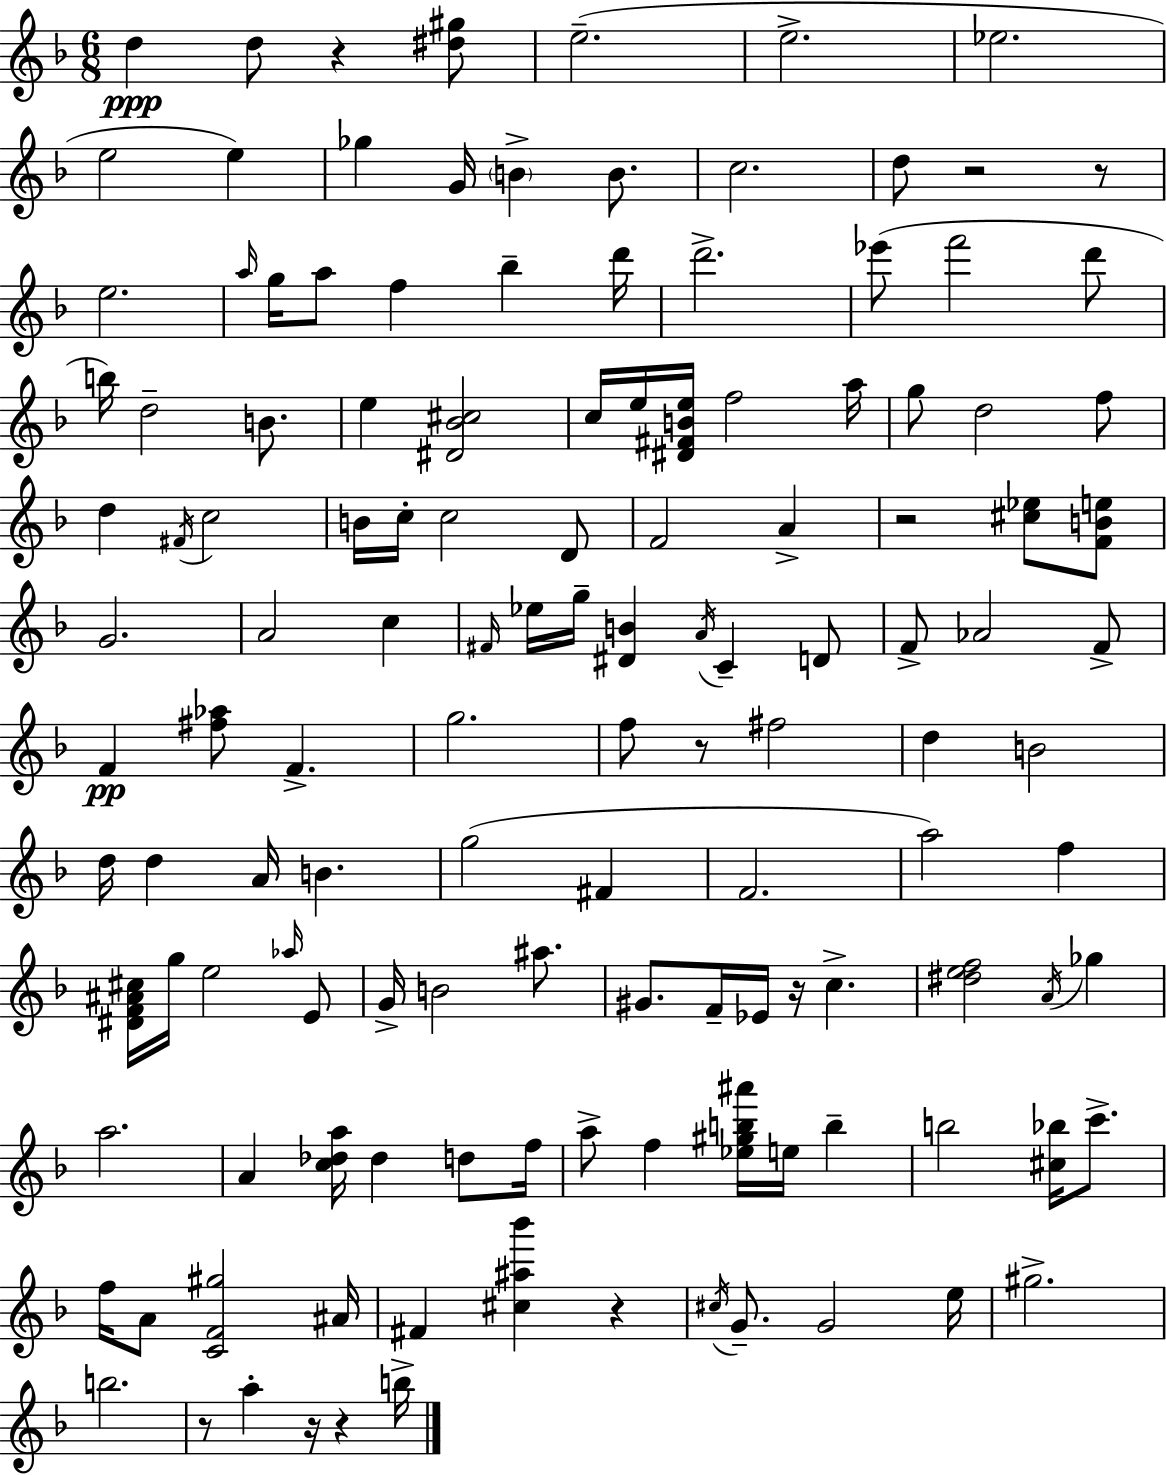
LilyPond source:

{
  \clef treble
  \numericTimeSignature
  \time 6/8
  \key d \minor
  d''4\ppp d''8 r4 <dis'' gis''>8 | e''2.--( | e''2.-> | ees''2. | \break e''2 e''4) | ges''4 g'16 \parenthesize b'4-> b'8. | c''2. | d''8 r2 r8 | \break e''2. | \grace { a''16 } g''16 a''8 f''4 bes''4-- d'''16 | d'''2.-> | ees'''8( f'''2 d'''8 | \break b''16) d''2-- b'8. | e''4 <dis' bes' cis''>2 | c''16 e''16 <dis' fis' b' e''>16 f''2 a''16 | g''8 d''2 f''8 | \break d''4 \acciaccatura { fis'16 } c''2 | b'16 c''16-. c''2 d'8 | f'2 a'4-> | r2 <cis'' ees''>8 <f' b' e''>8 | \break g'2. | a'2 c''4 | \grace { fis'16 } ees''16 g''16-- <dis' b'>4 \acciaccatura { a'16 } c'4-- d'8 | f'8-> aes'2 f'8-> | \break f'4\pp <fis'' aes''>8 f'4.-> | g''2. | f''8 r8 fis''2 | d''4 b'2 | \break d''16 d''4 a'16 b'4. | g''2( fis'4 | f'2. | a''2) f''4 | \break <dis' f' ais' cis''>16 g''16 e''2 \grace { aes''16 } e'8 | g'16-> b'2 ais''8. | gis'8. f'16-- ees'16 r16 c''4.-> | <dis'' e'' f''>2 \acciaccatura { a'16 } ges''4 | \break a''2. | a'4 <c'' des'' a''>16 des''4 d''8 f''16 | a''8-> f''4 <ees'' gis'' b'' ais'''>16 e''16 b''4-- | b''2 <cis'' bes''>16 c'''8.-> | \break f''16 a'8 <c' f' gis''>2 ais'16 | fis'4 <cis'' ais'' bes'''>4 r4 | \acciaccatura { cis''16 } g'8.-- g'2 e''16 | gis''2.-> | \break b''2. | r8 a''4-. r16 r4 b''16-> | \bar "|."
}